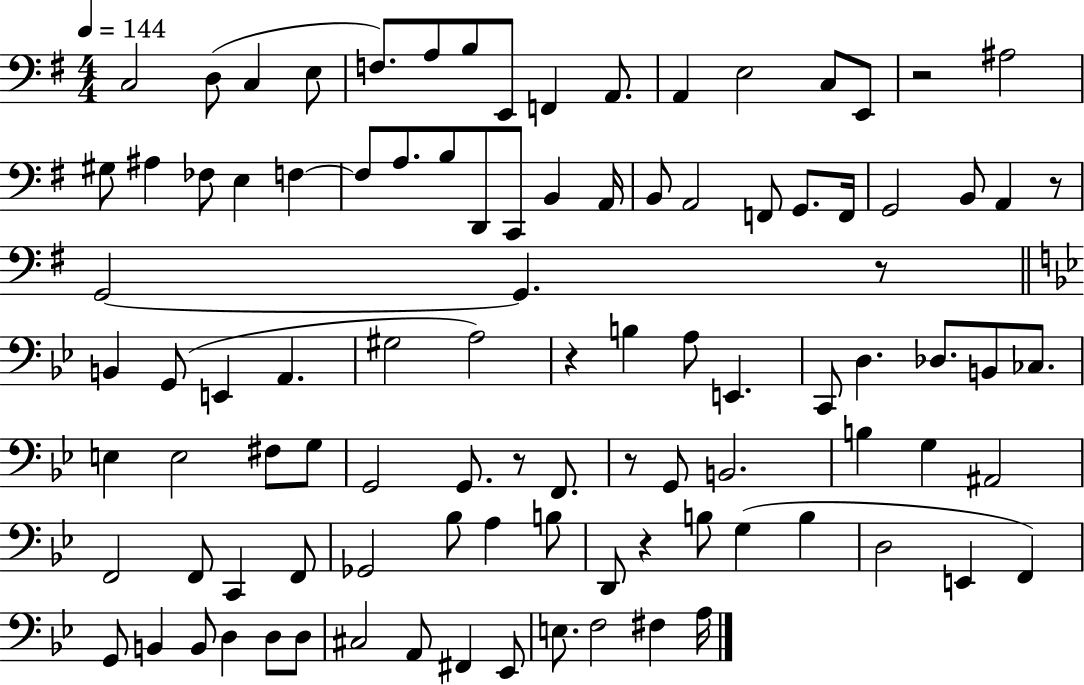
C3/h D3/e C3/q E3/e F3/e. A3/e B3/e E2/e F2/q A2/e. A2/q E3/h C3/e E2/e R/h A#3/h G#3/e A#3/q Fb3/e E3/q F3/q F3/e A3/e. B3/e D2/e C2/e B2/q A2/s B2/e A2/h F2/e G2/e. F2/s G2/h B2/e A2/q R/e G2/h G2/q. R/e B2/q G2/e E2/q A2/q. G#3/h A3/h R/q B3/q A3/e E2/q. C2/e D3/q. Db3/e. B2/e Cb3/e. E3/q E3/h F#3/e G3/e G2/h G2/e. R/e F2/e. R/e G2/e B2/h. B3/q G3/q A#2/h F2/h F2/e C2/q F2/e Gb2/h Bb3/e A3/q B3/e D2/e R/q B3/e G3/q B3/q D3/h E2/q F2/q G2/e B2/q B2/e D3/q D3/e D3/e C#3/h A2/e F#2/q Eb2/e E3/e. F3/h F#3/q A3/s